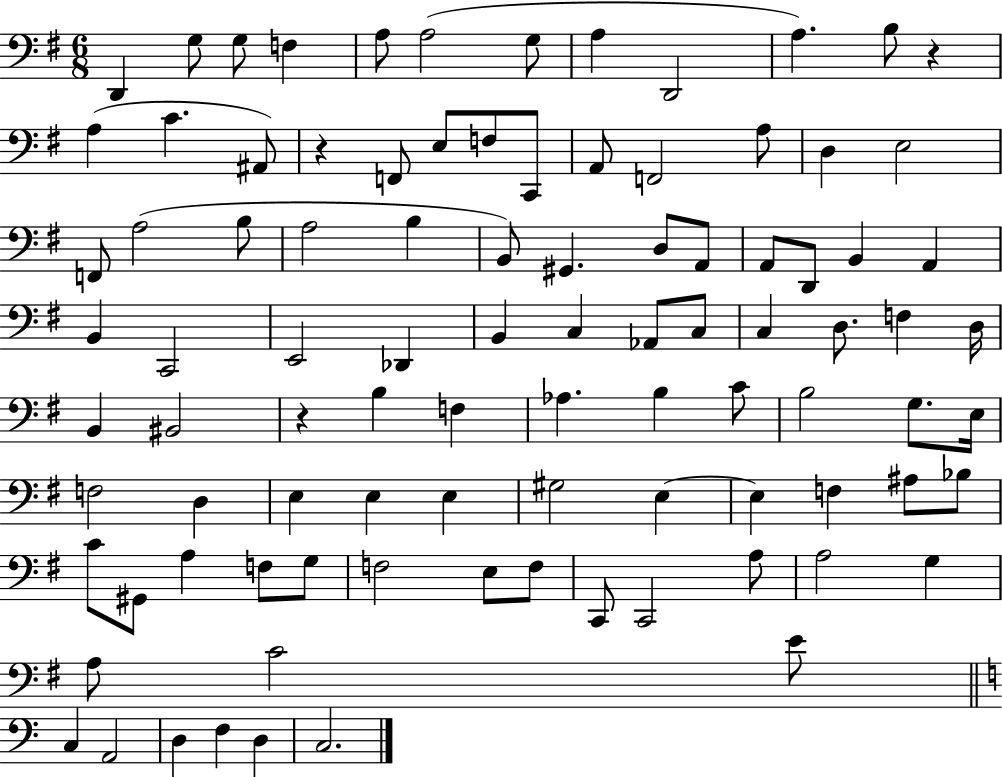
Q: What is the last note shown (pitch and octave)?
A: C3